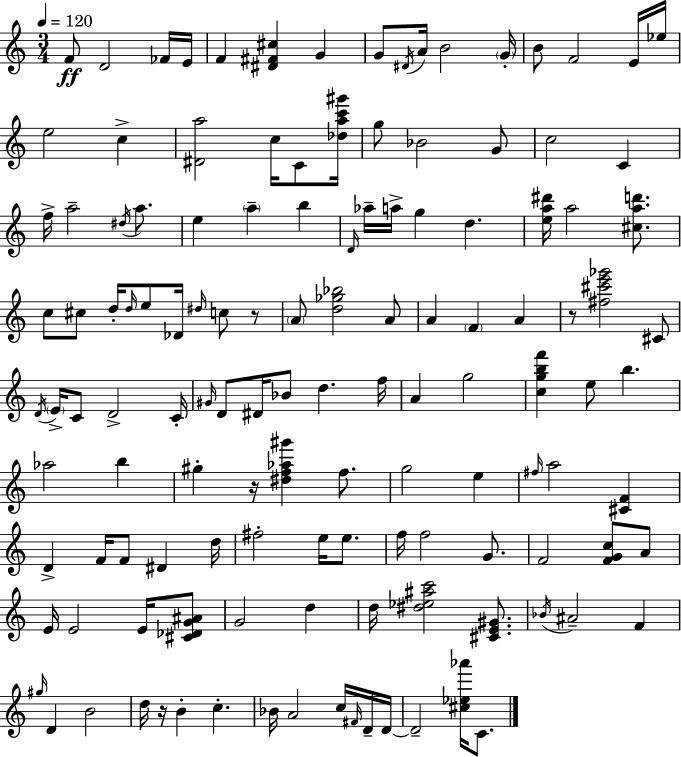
{
  \clef treble
  \numericTimeSignature
  \time 3/4
  \key a \minor
  \tempo 4 = 120
  f'8\ff d'2 fes'16 e'16 | f'4 <dis' fis' cis''>4 g'4 | g'8 \acciaccatura { dis'16 } a'16 b'2 \parenthesize g'16-. | b'8 f'2 e'16 ees''16 | \break e''2 c''4-> | <dis' a''>2 c''16 c'8 <des'' a'' c''' gis'''>16 | g''8 bes'2 g'8 | c''2 c'4 | \break f''16-> a''2-- \acciaccatura { dis''16 } a''8. | e''4 \parenthesize a''4-- b''4 | \grace { d'16 } aes''16-- a''16-> g''4 d''4. | <e'' a'' dis'''>16 a''2 <cis'' a'' d'''>8. | \break c''8 cis''8 d''16-. \grace { d''16 } e''8 des'16 \grace { dis''16 } c''8 r8 | \parenthesize a'8 <d'' ges'' bes''>2 a'8 | a'4 \parenthesize f'4 a'4 | r8 <fis'' cis''' e''' ges'''>2 cis'8 | \break \acciaccatura { d'16 } \parenthesize e'16-> c'8 d'2-> c'16-. | \grace { gis'16 } d'8 dis'16 bes'8 d''4. f''16 | a'4 g''2 | <c'' g'' b'' f'''>4 e''8 b''4. | \break aes''2 b''4 | gis''4-. r16 <dis'' f'' aes'' gis'''>4 f''8. | g''2 e''4 | \grace { fis''16 } a''2 <cis' f'>4 | \break d'4-> f'16 f'8 dis'4 d''16 | fis''2-. e''16 e''8. | f''16 f''2 g'8. | f'2 <f' g' c''>8 a'8 | \break e'16 e'2 e'16 <cis' des' g' ais'>8 | g'2 d''4 | d''16 <dis'' ees'' ais'' c'''>2 <cis' e' gis'>8. | \acciaccatura { bes'16 } ais'2-- f'4 | \break \grace { gis''16 } d'4 b'2 | d''16 r16 b'4-. c''4.-. | bes'16 a'2 c''16 \grace { fis'16 } d'16-- d'16~ | d'2-- <cis'' ees'' aes'''>16 c'8. | \break \bar "|."
}